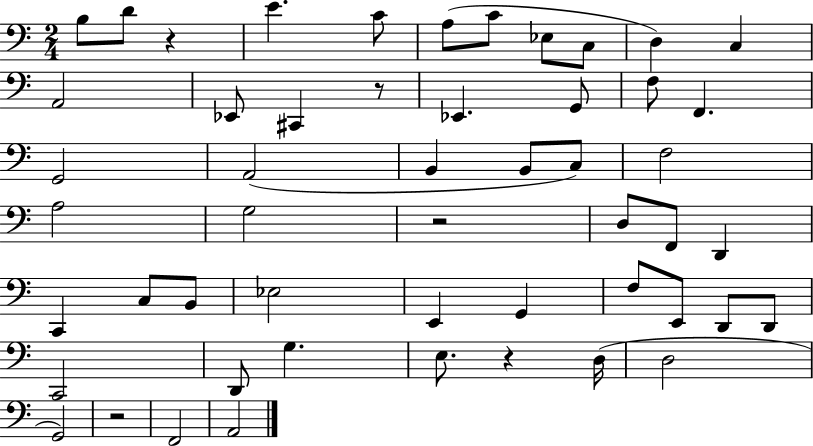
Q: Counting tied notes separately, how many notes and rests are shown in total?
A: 52